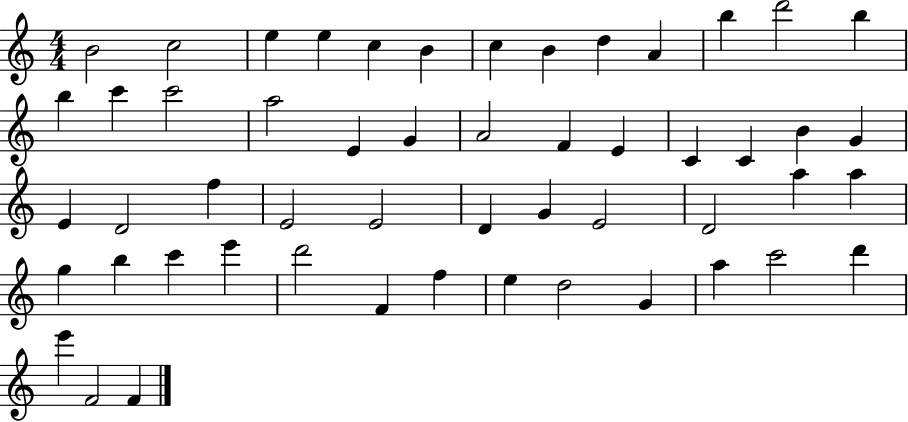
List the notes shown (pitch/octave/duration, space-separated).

B4/h C5/h E5/q E5/q C5/q B4/q C5/q B4/q D5/q A4/q B5/q D6/h B5/q B5/q C6/q C6/h A5/h E4/q G4/q A4/h F4/q E4/q C4/q C4/q B4/q G4/q E4/q D4/h F5/q E4/h E4/h D4/q G4/q E4/h D4/h A5/q A5/q G5/q B5/q C6/q E6/q D6/h F4/q F5/q E5/q D5/h G4/q A5/q C6/h D6/q E6/q F4/h F4/q